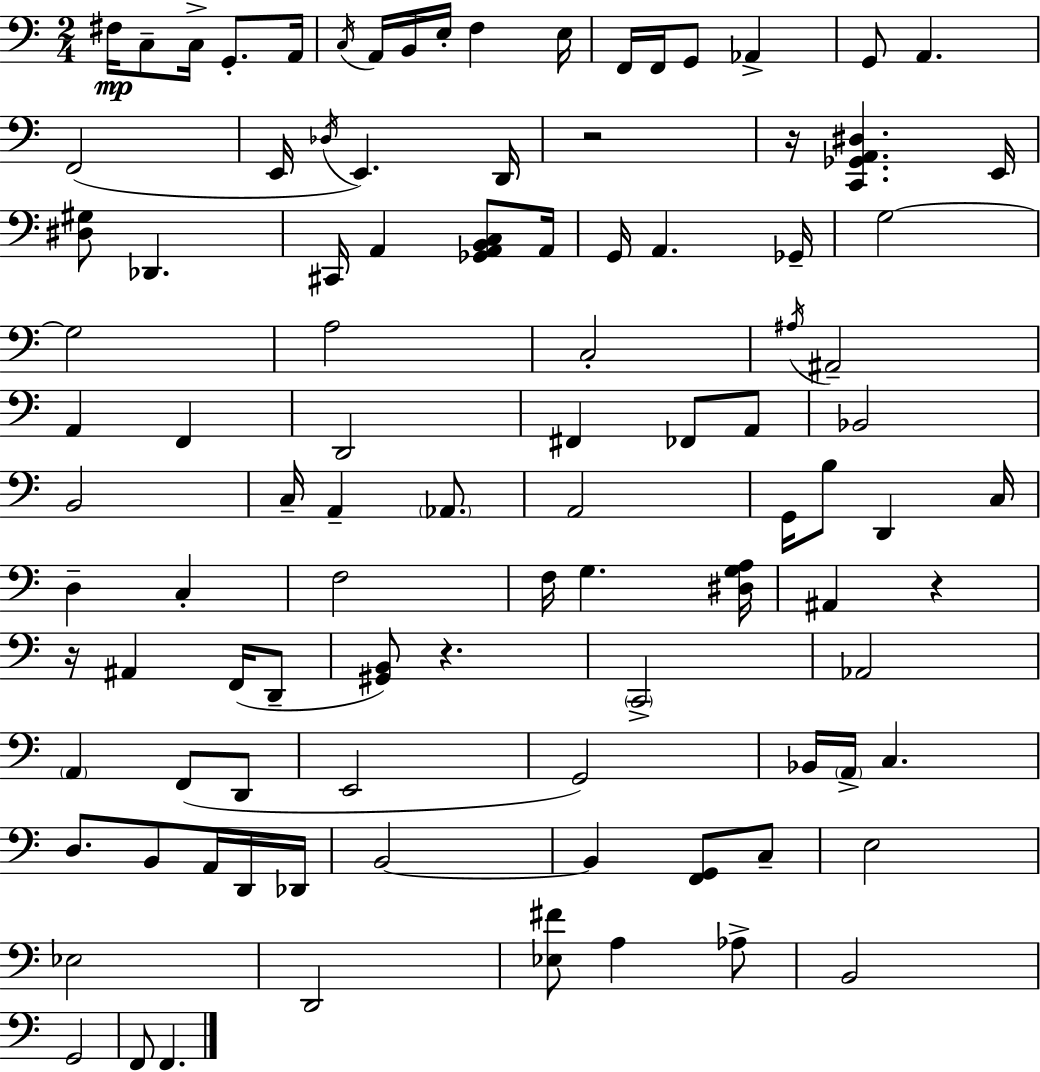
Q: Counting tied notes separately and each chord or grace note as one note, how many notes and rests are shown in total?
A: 100